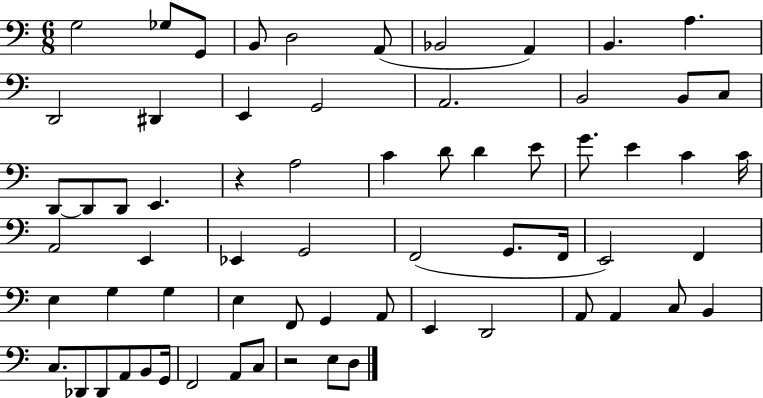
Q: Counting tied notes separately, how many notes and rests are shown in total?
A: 66